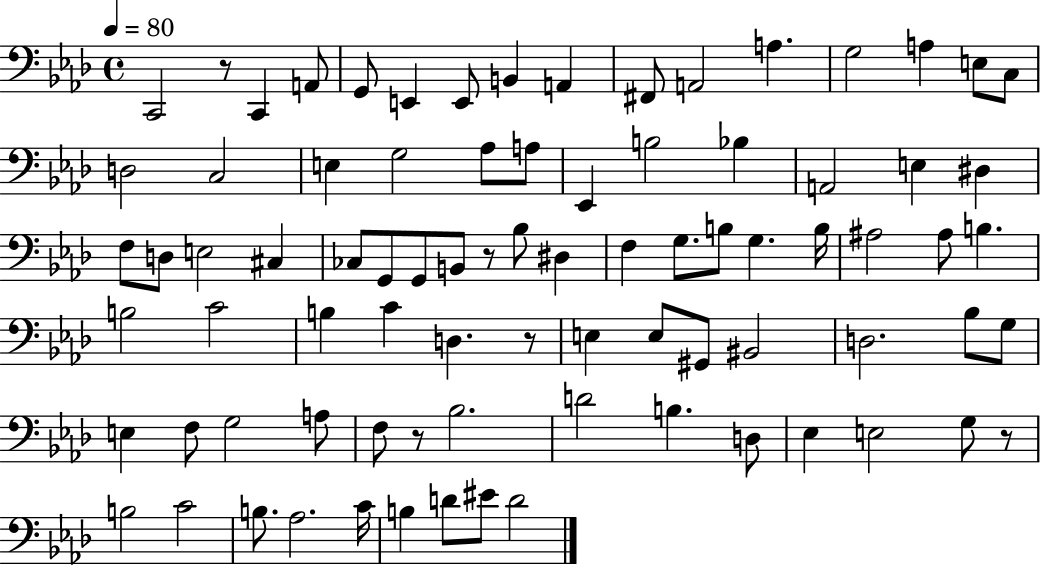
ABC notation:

X:1
T:
M:C
L:1/8
Q:1/4=80
K:Ab clef=bass
C,,4 z C,,2 =A,, | G,, =E,,2 =E,, =B,,2 =A,,2 | ^F,, =A,,4 =A,3 | G,4 =A,2 =E, C, |
=D,4 C,4 | =E,2 G,4 A, =A, | E,,2 =B,4 _B,2 | =A,,4 =E,2 ^D,2 |
F, =D, =E,4 ^C,2 | _C, G,, G,, =B,, z _B, ^D,2 | F,2 G,3/2 =B, G,3 =B,/2 | ^A,4 ^A, =B,3 |
=B,4 C4 | =B,2 C2 =D,3 z | =E,2 =E, ^G,, ^B,,4 | =D,6 B, G, |
=E,2 F, G,4 =A, | F, z B,6 | =D4 =B,3 =D, | E,2 =E,4 G, z |
=B,4 C4 | =B,3/2 A,6 C/2 | =B,2 =D ^E =D4 |]